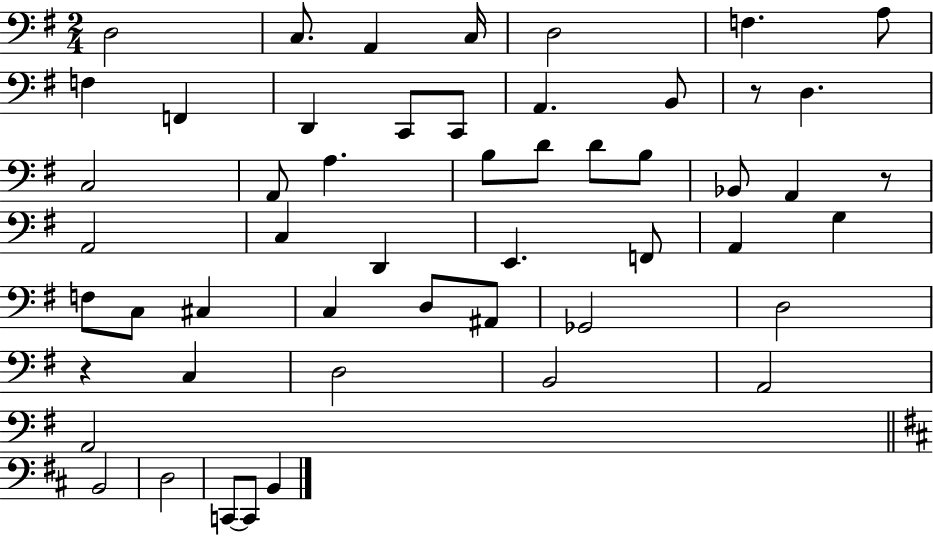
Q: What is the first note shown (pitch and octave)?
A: D3